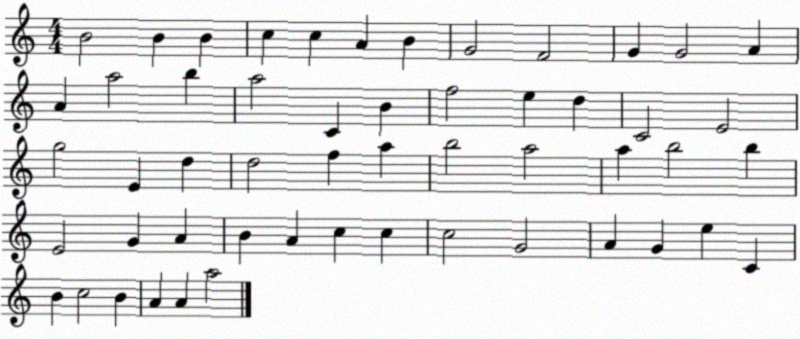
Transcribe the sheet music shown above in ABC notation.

X:1
T:
M:4/4
L:1/8
K:C
B4 B2 B2 | c2 c2 A2 B2 | G4 F4 | G2 G4 A2 |
A2 a4 b2 | a4 C2 B2 | f4 e2 d2 | C4 E4 |
g4 E2 d2 | d4 f2 a2 | b4 a4 | a2 b4 b2 |
E4 G2 A2 | B2 A2 c2 c2 | c4 G4 | A2 G2 e2 C2 |
B2 c4 B2 | A2 A2 a4 |]